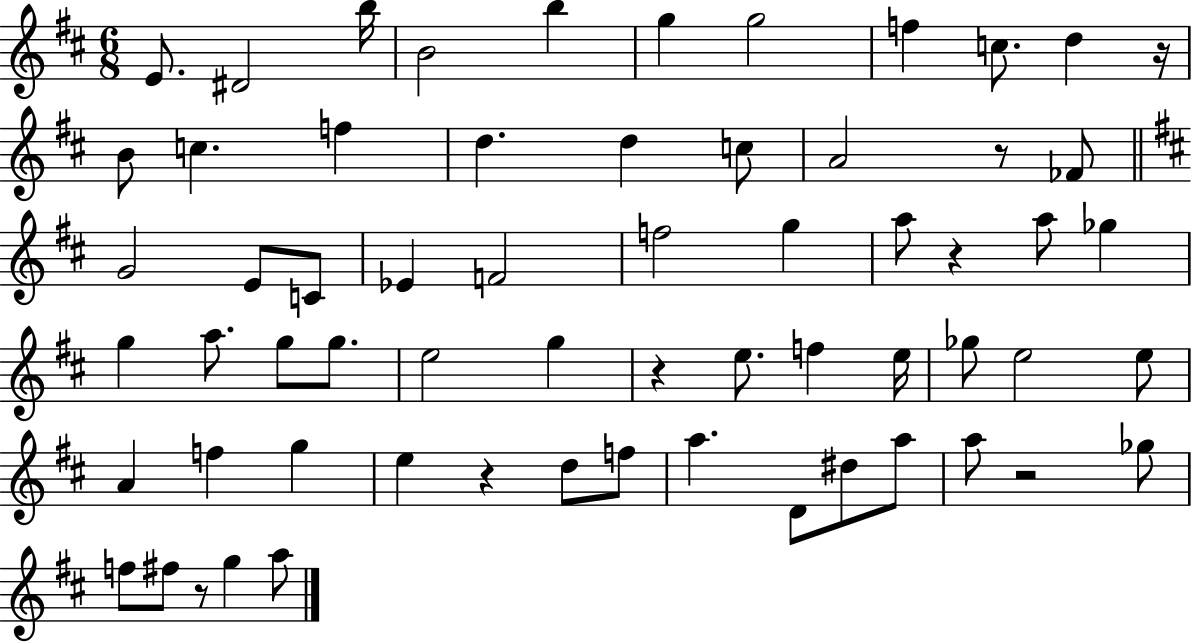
E4/e. D#4/h B5/s B4/h B5/q G5/q G5/h F5/q C5/e. D5/q R/s B4/e C5/q. F5/q D5/q. D5/q C5/e A4/h R/e Fb4/e G4/h E4/e C4/e Eb4/q F4/h F5/h G5/q A5/e R/q A5/e Gb5/q G5/q A5/e. G5/e G5/e. E5/h G5/q R/q E5/e. F5/q E5/s Gb5/e E5/h E5/e A4/q F5/q G5/q E5/q R/q D5/e F5/e A5/q. D4/e D#5/e A5/e A5/e R/h Gb5/e F5/e F#5/e R/e G5/q A5/e